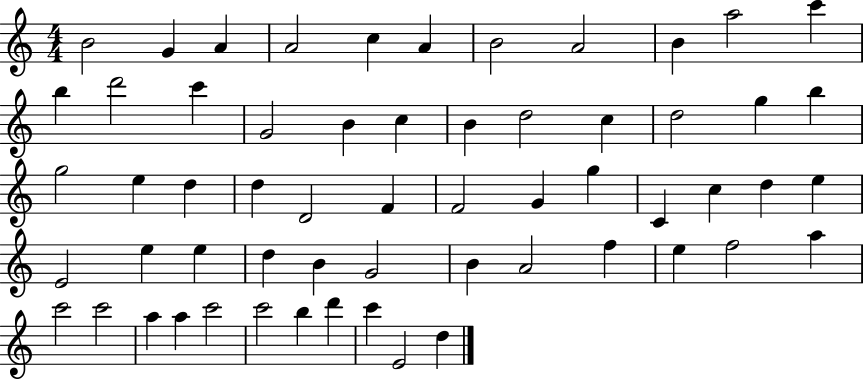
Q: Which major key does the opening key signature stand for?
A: C major